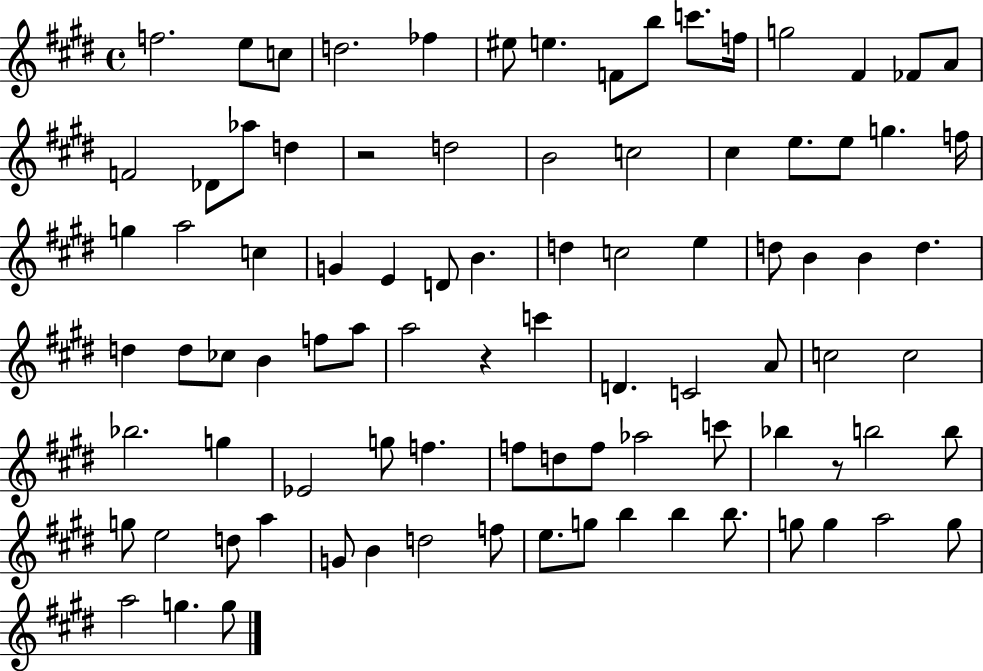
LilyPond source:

{
  \clef treble
  \time 4/4
  \defaultTimeSignature
  \key e \major
  f''2. e''8 c''8 | d''2. fes''4 | eis''8 e''4. f'8 b''8 c'''8. f''16 | g''2 fis'4 fes'8 a'8 | \break f'2 des'8 aes''8 d''4 | r2 d''2 | b'2 c''2 | cis''4 e''8. e''8 g''4. f''16 | \break g''4 a''2 c''4 | g'4 e'4 d'8 b'4. | d''4 c''2 e''4 | d''8 b'4 b'4 d''4. | \break d''4 d''8 ces''8 b'4 f''8 a''8 | a''2 r4 c'''4 | d'4. c'2 a'8 | c''2 c''2 | \break bes''2. g''4 | ees'2 g''8 f''4. | f''8 d''8 f''8 aes''2 c'''8 | bes''4 r8 b''2 b''8 | \break g''8 e''2 d''8 a''4 | g'8 b'4 d''2 f''8 | e''8. g''8 b''4 b''4 b''8. | g''8 g''4 a''2 g''8 | \break a''2 g''4. g''8 | \bar "|."
}